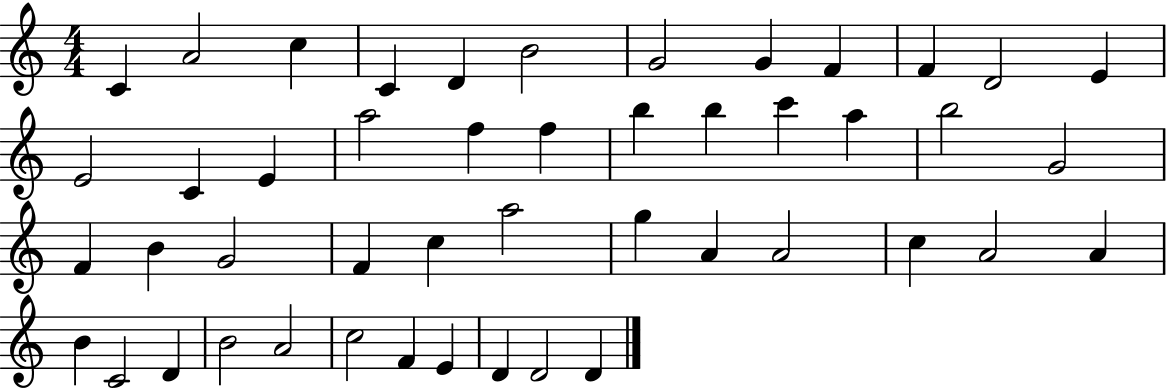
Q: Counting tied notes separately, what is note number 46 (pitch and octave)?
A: D4